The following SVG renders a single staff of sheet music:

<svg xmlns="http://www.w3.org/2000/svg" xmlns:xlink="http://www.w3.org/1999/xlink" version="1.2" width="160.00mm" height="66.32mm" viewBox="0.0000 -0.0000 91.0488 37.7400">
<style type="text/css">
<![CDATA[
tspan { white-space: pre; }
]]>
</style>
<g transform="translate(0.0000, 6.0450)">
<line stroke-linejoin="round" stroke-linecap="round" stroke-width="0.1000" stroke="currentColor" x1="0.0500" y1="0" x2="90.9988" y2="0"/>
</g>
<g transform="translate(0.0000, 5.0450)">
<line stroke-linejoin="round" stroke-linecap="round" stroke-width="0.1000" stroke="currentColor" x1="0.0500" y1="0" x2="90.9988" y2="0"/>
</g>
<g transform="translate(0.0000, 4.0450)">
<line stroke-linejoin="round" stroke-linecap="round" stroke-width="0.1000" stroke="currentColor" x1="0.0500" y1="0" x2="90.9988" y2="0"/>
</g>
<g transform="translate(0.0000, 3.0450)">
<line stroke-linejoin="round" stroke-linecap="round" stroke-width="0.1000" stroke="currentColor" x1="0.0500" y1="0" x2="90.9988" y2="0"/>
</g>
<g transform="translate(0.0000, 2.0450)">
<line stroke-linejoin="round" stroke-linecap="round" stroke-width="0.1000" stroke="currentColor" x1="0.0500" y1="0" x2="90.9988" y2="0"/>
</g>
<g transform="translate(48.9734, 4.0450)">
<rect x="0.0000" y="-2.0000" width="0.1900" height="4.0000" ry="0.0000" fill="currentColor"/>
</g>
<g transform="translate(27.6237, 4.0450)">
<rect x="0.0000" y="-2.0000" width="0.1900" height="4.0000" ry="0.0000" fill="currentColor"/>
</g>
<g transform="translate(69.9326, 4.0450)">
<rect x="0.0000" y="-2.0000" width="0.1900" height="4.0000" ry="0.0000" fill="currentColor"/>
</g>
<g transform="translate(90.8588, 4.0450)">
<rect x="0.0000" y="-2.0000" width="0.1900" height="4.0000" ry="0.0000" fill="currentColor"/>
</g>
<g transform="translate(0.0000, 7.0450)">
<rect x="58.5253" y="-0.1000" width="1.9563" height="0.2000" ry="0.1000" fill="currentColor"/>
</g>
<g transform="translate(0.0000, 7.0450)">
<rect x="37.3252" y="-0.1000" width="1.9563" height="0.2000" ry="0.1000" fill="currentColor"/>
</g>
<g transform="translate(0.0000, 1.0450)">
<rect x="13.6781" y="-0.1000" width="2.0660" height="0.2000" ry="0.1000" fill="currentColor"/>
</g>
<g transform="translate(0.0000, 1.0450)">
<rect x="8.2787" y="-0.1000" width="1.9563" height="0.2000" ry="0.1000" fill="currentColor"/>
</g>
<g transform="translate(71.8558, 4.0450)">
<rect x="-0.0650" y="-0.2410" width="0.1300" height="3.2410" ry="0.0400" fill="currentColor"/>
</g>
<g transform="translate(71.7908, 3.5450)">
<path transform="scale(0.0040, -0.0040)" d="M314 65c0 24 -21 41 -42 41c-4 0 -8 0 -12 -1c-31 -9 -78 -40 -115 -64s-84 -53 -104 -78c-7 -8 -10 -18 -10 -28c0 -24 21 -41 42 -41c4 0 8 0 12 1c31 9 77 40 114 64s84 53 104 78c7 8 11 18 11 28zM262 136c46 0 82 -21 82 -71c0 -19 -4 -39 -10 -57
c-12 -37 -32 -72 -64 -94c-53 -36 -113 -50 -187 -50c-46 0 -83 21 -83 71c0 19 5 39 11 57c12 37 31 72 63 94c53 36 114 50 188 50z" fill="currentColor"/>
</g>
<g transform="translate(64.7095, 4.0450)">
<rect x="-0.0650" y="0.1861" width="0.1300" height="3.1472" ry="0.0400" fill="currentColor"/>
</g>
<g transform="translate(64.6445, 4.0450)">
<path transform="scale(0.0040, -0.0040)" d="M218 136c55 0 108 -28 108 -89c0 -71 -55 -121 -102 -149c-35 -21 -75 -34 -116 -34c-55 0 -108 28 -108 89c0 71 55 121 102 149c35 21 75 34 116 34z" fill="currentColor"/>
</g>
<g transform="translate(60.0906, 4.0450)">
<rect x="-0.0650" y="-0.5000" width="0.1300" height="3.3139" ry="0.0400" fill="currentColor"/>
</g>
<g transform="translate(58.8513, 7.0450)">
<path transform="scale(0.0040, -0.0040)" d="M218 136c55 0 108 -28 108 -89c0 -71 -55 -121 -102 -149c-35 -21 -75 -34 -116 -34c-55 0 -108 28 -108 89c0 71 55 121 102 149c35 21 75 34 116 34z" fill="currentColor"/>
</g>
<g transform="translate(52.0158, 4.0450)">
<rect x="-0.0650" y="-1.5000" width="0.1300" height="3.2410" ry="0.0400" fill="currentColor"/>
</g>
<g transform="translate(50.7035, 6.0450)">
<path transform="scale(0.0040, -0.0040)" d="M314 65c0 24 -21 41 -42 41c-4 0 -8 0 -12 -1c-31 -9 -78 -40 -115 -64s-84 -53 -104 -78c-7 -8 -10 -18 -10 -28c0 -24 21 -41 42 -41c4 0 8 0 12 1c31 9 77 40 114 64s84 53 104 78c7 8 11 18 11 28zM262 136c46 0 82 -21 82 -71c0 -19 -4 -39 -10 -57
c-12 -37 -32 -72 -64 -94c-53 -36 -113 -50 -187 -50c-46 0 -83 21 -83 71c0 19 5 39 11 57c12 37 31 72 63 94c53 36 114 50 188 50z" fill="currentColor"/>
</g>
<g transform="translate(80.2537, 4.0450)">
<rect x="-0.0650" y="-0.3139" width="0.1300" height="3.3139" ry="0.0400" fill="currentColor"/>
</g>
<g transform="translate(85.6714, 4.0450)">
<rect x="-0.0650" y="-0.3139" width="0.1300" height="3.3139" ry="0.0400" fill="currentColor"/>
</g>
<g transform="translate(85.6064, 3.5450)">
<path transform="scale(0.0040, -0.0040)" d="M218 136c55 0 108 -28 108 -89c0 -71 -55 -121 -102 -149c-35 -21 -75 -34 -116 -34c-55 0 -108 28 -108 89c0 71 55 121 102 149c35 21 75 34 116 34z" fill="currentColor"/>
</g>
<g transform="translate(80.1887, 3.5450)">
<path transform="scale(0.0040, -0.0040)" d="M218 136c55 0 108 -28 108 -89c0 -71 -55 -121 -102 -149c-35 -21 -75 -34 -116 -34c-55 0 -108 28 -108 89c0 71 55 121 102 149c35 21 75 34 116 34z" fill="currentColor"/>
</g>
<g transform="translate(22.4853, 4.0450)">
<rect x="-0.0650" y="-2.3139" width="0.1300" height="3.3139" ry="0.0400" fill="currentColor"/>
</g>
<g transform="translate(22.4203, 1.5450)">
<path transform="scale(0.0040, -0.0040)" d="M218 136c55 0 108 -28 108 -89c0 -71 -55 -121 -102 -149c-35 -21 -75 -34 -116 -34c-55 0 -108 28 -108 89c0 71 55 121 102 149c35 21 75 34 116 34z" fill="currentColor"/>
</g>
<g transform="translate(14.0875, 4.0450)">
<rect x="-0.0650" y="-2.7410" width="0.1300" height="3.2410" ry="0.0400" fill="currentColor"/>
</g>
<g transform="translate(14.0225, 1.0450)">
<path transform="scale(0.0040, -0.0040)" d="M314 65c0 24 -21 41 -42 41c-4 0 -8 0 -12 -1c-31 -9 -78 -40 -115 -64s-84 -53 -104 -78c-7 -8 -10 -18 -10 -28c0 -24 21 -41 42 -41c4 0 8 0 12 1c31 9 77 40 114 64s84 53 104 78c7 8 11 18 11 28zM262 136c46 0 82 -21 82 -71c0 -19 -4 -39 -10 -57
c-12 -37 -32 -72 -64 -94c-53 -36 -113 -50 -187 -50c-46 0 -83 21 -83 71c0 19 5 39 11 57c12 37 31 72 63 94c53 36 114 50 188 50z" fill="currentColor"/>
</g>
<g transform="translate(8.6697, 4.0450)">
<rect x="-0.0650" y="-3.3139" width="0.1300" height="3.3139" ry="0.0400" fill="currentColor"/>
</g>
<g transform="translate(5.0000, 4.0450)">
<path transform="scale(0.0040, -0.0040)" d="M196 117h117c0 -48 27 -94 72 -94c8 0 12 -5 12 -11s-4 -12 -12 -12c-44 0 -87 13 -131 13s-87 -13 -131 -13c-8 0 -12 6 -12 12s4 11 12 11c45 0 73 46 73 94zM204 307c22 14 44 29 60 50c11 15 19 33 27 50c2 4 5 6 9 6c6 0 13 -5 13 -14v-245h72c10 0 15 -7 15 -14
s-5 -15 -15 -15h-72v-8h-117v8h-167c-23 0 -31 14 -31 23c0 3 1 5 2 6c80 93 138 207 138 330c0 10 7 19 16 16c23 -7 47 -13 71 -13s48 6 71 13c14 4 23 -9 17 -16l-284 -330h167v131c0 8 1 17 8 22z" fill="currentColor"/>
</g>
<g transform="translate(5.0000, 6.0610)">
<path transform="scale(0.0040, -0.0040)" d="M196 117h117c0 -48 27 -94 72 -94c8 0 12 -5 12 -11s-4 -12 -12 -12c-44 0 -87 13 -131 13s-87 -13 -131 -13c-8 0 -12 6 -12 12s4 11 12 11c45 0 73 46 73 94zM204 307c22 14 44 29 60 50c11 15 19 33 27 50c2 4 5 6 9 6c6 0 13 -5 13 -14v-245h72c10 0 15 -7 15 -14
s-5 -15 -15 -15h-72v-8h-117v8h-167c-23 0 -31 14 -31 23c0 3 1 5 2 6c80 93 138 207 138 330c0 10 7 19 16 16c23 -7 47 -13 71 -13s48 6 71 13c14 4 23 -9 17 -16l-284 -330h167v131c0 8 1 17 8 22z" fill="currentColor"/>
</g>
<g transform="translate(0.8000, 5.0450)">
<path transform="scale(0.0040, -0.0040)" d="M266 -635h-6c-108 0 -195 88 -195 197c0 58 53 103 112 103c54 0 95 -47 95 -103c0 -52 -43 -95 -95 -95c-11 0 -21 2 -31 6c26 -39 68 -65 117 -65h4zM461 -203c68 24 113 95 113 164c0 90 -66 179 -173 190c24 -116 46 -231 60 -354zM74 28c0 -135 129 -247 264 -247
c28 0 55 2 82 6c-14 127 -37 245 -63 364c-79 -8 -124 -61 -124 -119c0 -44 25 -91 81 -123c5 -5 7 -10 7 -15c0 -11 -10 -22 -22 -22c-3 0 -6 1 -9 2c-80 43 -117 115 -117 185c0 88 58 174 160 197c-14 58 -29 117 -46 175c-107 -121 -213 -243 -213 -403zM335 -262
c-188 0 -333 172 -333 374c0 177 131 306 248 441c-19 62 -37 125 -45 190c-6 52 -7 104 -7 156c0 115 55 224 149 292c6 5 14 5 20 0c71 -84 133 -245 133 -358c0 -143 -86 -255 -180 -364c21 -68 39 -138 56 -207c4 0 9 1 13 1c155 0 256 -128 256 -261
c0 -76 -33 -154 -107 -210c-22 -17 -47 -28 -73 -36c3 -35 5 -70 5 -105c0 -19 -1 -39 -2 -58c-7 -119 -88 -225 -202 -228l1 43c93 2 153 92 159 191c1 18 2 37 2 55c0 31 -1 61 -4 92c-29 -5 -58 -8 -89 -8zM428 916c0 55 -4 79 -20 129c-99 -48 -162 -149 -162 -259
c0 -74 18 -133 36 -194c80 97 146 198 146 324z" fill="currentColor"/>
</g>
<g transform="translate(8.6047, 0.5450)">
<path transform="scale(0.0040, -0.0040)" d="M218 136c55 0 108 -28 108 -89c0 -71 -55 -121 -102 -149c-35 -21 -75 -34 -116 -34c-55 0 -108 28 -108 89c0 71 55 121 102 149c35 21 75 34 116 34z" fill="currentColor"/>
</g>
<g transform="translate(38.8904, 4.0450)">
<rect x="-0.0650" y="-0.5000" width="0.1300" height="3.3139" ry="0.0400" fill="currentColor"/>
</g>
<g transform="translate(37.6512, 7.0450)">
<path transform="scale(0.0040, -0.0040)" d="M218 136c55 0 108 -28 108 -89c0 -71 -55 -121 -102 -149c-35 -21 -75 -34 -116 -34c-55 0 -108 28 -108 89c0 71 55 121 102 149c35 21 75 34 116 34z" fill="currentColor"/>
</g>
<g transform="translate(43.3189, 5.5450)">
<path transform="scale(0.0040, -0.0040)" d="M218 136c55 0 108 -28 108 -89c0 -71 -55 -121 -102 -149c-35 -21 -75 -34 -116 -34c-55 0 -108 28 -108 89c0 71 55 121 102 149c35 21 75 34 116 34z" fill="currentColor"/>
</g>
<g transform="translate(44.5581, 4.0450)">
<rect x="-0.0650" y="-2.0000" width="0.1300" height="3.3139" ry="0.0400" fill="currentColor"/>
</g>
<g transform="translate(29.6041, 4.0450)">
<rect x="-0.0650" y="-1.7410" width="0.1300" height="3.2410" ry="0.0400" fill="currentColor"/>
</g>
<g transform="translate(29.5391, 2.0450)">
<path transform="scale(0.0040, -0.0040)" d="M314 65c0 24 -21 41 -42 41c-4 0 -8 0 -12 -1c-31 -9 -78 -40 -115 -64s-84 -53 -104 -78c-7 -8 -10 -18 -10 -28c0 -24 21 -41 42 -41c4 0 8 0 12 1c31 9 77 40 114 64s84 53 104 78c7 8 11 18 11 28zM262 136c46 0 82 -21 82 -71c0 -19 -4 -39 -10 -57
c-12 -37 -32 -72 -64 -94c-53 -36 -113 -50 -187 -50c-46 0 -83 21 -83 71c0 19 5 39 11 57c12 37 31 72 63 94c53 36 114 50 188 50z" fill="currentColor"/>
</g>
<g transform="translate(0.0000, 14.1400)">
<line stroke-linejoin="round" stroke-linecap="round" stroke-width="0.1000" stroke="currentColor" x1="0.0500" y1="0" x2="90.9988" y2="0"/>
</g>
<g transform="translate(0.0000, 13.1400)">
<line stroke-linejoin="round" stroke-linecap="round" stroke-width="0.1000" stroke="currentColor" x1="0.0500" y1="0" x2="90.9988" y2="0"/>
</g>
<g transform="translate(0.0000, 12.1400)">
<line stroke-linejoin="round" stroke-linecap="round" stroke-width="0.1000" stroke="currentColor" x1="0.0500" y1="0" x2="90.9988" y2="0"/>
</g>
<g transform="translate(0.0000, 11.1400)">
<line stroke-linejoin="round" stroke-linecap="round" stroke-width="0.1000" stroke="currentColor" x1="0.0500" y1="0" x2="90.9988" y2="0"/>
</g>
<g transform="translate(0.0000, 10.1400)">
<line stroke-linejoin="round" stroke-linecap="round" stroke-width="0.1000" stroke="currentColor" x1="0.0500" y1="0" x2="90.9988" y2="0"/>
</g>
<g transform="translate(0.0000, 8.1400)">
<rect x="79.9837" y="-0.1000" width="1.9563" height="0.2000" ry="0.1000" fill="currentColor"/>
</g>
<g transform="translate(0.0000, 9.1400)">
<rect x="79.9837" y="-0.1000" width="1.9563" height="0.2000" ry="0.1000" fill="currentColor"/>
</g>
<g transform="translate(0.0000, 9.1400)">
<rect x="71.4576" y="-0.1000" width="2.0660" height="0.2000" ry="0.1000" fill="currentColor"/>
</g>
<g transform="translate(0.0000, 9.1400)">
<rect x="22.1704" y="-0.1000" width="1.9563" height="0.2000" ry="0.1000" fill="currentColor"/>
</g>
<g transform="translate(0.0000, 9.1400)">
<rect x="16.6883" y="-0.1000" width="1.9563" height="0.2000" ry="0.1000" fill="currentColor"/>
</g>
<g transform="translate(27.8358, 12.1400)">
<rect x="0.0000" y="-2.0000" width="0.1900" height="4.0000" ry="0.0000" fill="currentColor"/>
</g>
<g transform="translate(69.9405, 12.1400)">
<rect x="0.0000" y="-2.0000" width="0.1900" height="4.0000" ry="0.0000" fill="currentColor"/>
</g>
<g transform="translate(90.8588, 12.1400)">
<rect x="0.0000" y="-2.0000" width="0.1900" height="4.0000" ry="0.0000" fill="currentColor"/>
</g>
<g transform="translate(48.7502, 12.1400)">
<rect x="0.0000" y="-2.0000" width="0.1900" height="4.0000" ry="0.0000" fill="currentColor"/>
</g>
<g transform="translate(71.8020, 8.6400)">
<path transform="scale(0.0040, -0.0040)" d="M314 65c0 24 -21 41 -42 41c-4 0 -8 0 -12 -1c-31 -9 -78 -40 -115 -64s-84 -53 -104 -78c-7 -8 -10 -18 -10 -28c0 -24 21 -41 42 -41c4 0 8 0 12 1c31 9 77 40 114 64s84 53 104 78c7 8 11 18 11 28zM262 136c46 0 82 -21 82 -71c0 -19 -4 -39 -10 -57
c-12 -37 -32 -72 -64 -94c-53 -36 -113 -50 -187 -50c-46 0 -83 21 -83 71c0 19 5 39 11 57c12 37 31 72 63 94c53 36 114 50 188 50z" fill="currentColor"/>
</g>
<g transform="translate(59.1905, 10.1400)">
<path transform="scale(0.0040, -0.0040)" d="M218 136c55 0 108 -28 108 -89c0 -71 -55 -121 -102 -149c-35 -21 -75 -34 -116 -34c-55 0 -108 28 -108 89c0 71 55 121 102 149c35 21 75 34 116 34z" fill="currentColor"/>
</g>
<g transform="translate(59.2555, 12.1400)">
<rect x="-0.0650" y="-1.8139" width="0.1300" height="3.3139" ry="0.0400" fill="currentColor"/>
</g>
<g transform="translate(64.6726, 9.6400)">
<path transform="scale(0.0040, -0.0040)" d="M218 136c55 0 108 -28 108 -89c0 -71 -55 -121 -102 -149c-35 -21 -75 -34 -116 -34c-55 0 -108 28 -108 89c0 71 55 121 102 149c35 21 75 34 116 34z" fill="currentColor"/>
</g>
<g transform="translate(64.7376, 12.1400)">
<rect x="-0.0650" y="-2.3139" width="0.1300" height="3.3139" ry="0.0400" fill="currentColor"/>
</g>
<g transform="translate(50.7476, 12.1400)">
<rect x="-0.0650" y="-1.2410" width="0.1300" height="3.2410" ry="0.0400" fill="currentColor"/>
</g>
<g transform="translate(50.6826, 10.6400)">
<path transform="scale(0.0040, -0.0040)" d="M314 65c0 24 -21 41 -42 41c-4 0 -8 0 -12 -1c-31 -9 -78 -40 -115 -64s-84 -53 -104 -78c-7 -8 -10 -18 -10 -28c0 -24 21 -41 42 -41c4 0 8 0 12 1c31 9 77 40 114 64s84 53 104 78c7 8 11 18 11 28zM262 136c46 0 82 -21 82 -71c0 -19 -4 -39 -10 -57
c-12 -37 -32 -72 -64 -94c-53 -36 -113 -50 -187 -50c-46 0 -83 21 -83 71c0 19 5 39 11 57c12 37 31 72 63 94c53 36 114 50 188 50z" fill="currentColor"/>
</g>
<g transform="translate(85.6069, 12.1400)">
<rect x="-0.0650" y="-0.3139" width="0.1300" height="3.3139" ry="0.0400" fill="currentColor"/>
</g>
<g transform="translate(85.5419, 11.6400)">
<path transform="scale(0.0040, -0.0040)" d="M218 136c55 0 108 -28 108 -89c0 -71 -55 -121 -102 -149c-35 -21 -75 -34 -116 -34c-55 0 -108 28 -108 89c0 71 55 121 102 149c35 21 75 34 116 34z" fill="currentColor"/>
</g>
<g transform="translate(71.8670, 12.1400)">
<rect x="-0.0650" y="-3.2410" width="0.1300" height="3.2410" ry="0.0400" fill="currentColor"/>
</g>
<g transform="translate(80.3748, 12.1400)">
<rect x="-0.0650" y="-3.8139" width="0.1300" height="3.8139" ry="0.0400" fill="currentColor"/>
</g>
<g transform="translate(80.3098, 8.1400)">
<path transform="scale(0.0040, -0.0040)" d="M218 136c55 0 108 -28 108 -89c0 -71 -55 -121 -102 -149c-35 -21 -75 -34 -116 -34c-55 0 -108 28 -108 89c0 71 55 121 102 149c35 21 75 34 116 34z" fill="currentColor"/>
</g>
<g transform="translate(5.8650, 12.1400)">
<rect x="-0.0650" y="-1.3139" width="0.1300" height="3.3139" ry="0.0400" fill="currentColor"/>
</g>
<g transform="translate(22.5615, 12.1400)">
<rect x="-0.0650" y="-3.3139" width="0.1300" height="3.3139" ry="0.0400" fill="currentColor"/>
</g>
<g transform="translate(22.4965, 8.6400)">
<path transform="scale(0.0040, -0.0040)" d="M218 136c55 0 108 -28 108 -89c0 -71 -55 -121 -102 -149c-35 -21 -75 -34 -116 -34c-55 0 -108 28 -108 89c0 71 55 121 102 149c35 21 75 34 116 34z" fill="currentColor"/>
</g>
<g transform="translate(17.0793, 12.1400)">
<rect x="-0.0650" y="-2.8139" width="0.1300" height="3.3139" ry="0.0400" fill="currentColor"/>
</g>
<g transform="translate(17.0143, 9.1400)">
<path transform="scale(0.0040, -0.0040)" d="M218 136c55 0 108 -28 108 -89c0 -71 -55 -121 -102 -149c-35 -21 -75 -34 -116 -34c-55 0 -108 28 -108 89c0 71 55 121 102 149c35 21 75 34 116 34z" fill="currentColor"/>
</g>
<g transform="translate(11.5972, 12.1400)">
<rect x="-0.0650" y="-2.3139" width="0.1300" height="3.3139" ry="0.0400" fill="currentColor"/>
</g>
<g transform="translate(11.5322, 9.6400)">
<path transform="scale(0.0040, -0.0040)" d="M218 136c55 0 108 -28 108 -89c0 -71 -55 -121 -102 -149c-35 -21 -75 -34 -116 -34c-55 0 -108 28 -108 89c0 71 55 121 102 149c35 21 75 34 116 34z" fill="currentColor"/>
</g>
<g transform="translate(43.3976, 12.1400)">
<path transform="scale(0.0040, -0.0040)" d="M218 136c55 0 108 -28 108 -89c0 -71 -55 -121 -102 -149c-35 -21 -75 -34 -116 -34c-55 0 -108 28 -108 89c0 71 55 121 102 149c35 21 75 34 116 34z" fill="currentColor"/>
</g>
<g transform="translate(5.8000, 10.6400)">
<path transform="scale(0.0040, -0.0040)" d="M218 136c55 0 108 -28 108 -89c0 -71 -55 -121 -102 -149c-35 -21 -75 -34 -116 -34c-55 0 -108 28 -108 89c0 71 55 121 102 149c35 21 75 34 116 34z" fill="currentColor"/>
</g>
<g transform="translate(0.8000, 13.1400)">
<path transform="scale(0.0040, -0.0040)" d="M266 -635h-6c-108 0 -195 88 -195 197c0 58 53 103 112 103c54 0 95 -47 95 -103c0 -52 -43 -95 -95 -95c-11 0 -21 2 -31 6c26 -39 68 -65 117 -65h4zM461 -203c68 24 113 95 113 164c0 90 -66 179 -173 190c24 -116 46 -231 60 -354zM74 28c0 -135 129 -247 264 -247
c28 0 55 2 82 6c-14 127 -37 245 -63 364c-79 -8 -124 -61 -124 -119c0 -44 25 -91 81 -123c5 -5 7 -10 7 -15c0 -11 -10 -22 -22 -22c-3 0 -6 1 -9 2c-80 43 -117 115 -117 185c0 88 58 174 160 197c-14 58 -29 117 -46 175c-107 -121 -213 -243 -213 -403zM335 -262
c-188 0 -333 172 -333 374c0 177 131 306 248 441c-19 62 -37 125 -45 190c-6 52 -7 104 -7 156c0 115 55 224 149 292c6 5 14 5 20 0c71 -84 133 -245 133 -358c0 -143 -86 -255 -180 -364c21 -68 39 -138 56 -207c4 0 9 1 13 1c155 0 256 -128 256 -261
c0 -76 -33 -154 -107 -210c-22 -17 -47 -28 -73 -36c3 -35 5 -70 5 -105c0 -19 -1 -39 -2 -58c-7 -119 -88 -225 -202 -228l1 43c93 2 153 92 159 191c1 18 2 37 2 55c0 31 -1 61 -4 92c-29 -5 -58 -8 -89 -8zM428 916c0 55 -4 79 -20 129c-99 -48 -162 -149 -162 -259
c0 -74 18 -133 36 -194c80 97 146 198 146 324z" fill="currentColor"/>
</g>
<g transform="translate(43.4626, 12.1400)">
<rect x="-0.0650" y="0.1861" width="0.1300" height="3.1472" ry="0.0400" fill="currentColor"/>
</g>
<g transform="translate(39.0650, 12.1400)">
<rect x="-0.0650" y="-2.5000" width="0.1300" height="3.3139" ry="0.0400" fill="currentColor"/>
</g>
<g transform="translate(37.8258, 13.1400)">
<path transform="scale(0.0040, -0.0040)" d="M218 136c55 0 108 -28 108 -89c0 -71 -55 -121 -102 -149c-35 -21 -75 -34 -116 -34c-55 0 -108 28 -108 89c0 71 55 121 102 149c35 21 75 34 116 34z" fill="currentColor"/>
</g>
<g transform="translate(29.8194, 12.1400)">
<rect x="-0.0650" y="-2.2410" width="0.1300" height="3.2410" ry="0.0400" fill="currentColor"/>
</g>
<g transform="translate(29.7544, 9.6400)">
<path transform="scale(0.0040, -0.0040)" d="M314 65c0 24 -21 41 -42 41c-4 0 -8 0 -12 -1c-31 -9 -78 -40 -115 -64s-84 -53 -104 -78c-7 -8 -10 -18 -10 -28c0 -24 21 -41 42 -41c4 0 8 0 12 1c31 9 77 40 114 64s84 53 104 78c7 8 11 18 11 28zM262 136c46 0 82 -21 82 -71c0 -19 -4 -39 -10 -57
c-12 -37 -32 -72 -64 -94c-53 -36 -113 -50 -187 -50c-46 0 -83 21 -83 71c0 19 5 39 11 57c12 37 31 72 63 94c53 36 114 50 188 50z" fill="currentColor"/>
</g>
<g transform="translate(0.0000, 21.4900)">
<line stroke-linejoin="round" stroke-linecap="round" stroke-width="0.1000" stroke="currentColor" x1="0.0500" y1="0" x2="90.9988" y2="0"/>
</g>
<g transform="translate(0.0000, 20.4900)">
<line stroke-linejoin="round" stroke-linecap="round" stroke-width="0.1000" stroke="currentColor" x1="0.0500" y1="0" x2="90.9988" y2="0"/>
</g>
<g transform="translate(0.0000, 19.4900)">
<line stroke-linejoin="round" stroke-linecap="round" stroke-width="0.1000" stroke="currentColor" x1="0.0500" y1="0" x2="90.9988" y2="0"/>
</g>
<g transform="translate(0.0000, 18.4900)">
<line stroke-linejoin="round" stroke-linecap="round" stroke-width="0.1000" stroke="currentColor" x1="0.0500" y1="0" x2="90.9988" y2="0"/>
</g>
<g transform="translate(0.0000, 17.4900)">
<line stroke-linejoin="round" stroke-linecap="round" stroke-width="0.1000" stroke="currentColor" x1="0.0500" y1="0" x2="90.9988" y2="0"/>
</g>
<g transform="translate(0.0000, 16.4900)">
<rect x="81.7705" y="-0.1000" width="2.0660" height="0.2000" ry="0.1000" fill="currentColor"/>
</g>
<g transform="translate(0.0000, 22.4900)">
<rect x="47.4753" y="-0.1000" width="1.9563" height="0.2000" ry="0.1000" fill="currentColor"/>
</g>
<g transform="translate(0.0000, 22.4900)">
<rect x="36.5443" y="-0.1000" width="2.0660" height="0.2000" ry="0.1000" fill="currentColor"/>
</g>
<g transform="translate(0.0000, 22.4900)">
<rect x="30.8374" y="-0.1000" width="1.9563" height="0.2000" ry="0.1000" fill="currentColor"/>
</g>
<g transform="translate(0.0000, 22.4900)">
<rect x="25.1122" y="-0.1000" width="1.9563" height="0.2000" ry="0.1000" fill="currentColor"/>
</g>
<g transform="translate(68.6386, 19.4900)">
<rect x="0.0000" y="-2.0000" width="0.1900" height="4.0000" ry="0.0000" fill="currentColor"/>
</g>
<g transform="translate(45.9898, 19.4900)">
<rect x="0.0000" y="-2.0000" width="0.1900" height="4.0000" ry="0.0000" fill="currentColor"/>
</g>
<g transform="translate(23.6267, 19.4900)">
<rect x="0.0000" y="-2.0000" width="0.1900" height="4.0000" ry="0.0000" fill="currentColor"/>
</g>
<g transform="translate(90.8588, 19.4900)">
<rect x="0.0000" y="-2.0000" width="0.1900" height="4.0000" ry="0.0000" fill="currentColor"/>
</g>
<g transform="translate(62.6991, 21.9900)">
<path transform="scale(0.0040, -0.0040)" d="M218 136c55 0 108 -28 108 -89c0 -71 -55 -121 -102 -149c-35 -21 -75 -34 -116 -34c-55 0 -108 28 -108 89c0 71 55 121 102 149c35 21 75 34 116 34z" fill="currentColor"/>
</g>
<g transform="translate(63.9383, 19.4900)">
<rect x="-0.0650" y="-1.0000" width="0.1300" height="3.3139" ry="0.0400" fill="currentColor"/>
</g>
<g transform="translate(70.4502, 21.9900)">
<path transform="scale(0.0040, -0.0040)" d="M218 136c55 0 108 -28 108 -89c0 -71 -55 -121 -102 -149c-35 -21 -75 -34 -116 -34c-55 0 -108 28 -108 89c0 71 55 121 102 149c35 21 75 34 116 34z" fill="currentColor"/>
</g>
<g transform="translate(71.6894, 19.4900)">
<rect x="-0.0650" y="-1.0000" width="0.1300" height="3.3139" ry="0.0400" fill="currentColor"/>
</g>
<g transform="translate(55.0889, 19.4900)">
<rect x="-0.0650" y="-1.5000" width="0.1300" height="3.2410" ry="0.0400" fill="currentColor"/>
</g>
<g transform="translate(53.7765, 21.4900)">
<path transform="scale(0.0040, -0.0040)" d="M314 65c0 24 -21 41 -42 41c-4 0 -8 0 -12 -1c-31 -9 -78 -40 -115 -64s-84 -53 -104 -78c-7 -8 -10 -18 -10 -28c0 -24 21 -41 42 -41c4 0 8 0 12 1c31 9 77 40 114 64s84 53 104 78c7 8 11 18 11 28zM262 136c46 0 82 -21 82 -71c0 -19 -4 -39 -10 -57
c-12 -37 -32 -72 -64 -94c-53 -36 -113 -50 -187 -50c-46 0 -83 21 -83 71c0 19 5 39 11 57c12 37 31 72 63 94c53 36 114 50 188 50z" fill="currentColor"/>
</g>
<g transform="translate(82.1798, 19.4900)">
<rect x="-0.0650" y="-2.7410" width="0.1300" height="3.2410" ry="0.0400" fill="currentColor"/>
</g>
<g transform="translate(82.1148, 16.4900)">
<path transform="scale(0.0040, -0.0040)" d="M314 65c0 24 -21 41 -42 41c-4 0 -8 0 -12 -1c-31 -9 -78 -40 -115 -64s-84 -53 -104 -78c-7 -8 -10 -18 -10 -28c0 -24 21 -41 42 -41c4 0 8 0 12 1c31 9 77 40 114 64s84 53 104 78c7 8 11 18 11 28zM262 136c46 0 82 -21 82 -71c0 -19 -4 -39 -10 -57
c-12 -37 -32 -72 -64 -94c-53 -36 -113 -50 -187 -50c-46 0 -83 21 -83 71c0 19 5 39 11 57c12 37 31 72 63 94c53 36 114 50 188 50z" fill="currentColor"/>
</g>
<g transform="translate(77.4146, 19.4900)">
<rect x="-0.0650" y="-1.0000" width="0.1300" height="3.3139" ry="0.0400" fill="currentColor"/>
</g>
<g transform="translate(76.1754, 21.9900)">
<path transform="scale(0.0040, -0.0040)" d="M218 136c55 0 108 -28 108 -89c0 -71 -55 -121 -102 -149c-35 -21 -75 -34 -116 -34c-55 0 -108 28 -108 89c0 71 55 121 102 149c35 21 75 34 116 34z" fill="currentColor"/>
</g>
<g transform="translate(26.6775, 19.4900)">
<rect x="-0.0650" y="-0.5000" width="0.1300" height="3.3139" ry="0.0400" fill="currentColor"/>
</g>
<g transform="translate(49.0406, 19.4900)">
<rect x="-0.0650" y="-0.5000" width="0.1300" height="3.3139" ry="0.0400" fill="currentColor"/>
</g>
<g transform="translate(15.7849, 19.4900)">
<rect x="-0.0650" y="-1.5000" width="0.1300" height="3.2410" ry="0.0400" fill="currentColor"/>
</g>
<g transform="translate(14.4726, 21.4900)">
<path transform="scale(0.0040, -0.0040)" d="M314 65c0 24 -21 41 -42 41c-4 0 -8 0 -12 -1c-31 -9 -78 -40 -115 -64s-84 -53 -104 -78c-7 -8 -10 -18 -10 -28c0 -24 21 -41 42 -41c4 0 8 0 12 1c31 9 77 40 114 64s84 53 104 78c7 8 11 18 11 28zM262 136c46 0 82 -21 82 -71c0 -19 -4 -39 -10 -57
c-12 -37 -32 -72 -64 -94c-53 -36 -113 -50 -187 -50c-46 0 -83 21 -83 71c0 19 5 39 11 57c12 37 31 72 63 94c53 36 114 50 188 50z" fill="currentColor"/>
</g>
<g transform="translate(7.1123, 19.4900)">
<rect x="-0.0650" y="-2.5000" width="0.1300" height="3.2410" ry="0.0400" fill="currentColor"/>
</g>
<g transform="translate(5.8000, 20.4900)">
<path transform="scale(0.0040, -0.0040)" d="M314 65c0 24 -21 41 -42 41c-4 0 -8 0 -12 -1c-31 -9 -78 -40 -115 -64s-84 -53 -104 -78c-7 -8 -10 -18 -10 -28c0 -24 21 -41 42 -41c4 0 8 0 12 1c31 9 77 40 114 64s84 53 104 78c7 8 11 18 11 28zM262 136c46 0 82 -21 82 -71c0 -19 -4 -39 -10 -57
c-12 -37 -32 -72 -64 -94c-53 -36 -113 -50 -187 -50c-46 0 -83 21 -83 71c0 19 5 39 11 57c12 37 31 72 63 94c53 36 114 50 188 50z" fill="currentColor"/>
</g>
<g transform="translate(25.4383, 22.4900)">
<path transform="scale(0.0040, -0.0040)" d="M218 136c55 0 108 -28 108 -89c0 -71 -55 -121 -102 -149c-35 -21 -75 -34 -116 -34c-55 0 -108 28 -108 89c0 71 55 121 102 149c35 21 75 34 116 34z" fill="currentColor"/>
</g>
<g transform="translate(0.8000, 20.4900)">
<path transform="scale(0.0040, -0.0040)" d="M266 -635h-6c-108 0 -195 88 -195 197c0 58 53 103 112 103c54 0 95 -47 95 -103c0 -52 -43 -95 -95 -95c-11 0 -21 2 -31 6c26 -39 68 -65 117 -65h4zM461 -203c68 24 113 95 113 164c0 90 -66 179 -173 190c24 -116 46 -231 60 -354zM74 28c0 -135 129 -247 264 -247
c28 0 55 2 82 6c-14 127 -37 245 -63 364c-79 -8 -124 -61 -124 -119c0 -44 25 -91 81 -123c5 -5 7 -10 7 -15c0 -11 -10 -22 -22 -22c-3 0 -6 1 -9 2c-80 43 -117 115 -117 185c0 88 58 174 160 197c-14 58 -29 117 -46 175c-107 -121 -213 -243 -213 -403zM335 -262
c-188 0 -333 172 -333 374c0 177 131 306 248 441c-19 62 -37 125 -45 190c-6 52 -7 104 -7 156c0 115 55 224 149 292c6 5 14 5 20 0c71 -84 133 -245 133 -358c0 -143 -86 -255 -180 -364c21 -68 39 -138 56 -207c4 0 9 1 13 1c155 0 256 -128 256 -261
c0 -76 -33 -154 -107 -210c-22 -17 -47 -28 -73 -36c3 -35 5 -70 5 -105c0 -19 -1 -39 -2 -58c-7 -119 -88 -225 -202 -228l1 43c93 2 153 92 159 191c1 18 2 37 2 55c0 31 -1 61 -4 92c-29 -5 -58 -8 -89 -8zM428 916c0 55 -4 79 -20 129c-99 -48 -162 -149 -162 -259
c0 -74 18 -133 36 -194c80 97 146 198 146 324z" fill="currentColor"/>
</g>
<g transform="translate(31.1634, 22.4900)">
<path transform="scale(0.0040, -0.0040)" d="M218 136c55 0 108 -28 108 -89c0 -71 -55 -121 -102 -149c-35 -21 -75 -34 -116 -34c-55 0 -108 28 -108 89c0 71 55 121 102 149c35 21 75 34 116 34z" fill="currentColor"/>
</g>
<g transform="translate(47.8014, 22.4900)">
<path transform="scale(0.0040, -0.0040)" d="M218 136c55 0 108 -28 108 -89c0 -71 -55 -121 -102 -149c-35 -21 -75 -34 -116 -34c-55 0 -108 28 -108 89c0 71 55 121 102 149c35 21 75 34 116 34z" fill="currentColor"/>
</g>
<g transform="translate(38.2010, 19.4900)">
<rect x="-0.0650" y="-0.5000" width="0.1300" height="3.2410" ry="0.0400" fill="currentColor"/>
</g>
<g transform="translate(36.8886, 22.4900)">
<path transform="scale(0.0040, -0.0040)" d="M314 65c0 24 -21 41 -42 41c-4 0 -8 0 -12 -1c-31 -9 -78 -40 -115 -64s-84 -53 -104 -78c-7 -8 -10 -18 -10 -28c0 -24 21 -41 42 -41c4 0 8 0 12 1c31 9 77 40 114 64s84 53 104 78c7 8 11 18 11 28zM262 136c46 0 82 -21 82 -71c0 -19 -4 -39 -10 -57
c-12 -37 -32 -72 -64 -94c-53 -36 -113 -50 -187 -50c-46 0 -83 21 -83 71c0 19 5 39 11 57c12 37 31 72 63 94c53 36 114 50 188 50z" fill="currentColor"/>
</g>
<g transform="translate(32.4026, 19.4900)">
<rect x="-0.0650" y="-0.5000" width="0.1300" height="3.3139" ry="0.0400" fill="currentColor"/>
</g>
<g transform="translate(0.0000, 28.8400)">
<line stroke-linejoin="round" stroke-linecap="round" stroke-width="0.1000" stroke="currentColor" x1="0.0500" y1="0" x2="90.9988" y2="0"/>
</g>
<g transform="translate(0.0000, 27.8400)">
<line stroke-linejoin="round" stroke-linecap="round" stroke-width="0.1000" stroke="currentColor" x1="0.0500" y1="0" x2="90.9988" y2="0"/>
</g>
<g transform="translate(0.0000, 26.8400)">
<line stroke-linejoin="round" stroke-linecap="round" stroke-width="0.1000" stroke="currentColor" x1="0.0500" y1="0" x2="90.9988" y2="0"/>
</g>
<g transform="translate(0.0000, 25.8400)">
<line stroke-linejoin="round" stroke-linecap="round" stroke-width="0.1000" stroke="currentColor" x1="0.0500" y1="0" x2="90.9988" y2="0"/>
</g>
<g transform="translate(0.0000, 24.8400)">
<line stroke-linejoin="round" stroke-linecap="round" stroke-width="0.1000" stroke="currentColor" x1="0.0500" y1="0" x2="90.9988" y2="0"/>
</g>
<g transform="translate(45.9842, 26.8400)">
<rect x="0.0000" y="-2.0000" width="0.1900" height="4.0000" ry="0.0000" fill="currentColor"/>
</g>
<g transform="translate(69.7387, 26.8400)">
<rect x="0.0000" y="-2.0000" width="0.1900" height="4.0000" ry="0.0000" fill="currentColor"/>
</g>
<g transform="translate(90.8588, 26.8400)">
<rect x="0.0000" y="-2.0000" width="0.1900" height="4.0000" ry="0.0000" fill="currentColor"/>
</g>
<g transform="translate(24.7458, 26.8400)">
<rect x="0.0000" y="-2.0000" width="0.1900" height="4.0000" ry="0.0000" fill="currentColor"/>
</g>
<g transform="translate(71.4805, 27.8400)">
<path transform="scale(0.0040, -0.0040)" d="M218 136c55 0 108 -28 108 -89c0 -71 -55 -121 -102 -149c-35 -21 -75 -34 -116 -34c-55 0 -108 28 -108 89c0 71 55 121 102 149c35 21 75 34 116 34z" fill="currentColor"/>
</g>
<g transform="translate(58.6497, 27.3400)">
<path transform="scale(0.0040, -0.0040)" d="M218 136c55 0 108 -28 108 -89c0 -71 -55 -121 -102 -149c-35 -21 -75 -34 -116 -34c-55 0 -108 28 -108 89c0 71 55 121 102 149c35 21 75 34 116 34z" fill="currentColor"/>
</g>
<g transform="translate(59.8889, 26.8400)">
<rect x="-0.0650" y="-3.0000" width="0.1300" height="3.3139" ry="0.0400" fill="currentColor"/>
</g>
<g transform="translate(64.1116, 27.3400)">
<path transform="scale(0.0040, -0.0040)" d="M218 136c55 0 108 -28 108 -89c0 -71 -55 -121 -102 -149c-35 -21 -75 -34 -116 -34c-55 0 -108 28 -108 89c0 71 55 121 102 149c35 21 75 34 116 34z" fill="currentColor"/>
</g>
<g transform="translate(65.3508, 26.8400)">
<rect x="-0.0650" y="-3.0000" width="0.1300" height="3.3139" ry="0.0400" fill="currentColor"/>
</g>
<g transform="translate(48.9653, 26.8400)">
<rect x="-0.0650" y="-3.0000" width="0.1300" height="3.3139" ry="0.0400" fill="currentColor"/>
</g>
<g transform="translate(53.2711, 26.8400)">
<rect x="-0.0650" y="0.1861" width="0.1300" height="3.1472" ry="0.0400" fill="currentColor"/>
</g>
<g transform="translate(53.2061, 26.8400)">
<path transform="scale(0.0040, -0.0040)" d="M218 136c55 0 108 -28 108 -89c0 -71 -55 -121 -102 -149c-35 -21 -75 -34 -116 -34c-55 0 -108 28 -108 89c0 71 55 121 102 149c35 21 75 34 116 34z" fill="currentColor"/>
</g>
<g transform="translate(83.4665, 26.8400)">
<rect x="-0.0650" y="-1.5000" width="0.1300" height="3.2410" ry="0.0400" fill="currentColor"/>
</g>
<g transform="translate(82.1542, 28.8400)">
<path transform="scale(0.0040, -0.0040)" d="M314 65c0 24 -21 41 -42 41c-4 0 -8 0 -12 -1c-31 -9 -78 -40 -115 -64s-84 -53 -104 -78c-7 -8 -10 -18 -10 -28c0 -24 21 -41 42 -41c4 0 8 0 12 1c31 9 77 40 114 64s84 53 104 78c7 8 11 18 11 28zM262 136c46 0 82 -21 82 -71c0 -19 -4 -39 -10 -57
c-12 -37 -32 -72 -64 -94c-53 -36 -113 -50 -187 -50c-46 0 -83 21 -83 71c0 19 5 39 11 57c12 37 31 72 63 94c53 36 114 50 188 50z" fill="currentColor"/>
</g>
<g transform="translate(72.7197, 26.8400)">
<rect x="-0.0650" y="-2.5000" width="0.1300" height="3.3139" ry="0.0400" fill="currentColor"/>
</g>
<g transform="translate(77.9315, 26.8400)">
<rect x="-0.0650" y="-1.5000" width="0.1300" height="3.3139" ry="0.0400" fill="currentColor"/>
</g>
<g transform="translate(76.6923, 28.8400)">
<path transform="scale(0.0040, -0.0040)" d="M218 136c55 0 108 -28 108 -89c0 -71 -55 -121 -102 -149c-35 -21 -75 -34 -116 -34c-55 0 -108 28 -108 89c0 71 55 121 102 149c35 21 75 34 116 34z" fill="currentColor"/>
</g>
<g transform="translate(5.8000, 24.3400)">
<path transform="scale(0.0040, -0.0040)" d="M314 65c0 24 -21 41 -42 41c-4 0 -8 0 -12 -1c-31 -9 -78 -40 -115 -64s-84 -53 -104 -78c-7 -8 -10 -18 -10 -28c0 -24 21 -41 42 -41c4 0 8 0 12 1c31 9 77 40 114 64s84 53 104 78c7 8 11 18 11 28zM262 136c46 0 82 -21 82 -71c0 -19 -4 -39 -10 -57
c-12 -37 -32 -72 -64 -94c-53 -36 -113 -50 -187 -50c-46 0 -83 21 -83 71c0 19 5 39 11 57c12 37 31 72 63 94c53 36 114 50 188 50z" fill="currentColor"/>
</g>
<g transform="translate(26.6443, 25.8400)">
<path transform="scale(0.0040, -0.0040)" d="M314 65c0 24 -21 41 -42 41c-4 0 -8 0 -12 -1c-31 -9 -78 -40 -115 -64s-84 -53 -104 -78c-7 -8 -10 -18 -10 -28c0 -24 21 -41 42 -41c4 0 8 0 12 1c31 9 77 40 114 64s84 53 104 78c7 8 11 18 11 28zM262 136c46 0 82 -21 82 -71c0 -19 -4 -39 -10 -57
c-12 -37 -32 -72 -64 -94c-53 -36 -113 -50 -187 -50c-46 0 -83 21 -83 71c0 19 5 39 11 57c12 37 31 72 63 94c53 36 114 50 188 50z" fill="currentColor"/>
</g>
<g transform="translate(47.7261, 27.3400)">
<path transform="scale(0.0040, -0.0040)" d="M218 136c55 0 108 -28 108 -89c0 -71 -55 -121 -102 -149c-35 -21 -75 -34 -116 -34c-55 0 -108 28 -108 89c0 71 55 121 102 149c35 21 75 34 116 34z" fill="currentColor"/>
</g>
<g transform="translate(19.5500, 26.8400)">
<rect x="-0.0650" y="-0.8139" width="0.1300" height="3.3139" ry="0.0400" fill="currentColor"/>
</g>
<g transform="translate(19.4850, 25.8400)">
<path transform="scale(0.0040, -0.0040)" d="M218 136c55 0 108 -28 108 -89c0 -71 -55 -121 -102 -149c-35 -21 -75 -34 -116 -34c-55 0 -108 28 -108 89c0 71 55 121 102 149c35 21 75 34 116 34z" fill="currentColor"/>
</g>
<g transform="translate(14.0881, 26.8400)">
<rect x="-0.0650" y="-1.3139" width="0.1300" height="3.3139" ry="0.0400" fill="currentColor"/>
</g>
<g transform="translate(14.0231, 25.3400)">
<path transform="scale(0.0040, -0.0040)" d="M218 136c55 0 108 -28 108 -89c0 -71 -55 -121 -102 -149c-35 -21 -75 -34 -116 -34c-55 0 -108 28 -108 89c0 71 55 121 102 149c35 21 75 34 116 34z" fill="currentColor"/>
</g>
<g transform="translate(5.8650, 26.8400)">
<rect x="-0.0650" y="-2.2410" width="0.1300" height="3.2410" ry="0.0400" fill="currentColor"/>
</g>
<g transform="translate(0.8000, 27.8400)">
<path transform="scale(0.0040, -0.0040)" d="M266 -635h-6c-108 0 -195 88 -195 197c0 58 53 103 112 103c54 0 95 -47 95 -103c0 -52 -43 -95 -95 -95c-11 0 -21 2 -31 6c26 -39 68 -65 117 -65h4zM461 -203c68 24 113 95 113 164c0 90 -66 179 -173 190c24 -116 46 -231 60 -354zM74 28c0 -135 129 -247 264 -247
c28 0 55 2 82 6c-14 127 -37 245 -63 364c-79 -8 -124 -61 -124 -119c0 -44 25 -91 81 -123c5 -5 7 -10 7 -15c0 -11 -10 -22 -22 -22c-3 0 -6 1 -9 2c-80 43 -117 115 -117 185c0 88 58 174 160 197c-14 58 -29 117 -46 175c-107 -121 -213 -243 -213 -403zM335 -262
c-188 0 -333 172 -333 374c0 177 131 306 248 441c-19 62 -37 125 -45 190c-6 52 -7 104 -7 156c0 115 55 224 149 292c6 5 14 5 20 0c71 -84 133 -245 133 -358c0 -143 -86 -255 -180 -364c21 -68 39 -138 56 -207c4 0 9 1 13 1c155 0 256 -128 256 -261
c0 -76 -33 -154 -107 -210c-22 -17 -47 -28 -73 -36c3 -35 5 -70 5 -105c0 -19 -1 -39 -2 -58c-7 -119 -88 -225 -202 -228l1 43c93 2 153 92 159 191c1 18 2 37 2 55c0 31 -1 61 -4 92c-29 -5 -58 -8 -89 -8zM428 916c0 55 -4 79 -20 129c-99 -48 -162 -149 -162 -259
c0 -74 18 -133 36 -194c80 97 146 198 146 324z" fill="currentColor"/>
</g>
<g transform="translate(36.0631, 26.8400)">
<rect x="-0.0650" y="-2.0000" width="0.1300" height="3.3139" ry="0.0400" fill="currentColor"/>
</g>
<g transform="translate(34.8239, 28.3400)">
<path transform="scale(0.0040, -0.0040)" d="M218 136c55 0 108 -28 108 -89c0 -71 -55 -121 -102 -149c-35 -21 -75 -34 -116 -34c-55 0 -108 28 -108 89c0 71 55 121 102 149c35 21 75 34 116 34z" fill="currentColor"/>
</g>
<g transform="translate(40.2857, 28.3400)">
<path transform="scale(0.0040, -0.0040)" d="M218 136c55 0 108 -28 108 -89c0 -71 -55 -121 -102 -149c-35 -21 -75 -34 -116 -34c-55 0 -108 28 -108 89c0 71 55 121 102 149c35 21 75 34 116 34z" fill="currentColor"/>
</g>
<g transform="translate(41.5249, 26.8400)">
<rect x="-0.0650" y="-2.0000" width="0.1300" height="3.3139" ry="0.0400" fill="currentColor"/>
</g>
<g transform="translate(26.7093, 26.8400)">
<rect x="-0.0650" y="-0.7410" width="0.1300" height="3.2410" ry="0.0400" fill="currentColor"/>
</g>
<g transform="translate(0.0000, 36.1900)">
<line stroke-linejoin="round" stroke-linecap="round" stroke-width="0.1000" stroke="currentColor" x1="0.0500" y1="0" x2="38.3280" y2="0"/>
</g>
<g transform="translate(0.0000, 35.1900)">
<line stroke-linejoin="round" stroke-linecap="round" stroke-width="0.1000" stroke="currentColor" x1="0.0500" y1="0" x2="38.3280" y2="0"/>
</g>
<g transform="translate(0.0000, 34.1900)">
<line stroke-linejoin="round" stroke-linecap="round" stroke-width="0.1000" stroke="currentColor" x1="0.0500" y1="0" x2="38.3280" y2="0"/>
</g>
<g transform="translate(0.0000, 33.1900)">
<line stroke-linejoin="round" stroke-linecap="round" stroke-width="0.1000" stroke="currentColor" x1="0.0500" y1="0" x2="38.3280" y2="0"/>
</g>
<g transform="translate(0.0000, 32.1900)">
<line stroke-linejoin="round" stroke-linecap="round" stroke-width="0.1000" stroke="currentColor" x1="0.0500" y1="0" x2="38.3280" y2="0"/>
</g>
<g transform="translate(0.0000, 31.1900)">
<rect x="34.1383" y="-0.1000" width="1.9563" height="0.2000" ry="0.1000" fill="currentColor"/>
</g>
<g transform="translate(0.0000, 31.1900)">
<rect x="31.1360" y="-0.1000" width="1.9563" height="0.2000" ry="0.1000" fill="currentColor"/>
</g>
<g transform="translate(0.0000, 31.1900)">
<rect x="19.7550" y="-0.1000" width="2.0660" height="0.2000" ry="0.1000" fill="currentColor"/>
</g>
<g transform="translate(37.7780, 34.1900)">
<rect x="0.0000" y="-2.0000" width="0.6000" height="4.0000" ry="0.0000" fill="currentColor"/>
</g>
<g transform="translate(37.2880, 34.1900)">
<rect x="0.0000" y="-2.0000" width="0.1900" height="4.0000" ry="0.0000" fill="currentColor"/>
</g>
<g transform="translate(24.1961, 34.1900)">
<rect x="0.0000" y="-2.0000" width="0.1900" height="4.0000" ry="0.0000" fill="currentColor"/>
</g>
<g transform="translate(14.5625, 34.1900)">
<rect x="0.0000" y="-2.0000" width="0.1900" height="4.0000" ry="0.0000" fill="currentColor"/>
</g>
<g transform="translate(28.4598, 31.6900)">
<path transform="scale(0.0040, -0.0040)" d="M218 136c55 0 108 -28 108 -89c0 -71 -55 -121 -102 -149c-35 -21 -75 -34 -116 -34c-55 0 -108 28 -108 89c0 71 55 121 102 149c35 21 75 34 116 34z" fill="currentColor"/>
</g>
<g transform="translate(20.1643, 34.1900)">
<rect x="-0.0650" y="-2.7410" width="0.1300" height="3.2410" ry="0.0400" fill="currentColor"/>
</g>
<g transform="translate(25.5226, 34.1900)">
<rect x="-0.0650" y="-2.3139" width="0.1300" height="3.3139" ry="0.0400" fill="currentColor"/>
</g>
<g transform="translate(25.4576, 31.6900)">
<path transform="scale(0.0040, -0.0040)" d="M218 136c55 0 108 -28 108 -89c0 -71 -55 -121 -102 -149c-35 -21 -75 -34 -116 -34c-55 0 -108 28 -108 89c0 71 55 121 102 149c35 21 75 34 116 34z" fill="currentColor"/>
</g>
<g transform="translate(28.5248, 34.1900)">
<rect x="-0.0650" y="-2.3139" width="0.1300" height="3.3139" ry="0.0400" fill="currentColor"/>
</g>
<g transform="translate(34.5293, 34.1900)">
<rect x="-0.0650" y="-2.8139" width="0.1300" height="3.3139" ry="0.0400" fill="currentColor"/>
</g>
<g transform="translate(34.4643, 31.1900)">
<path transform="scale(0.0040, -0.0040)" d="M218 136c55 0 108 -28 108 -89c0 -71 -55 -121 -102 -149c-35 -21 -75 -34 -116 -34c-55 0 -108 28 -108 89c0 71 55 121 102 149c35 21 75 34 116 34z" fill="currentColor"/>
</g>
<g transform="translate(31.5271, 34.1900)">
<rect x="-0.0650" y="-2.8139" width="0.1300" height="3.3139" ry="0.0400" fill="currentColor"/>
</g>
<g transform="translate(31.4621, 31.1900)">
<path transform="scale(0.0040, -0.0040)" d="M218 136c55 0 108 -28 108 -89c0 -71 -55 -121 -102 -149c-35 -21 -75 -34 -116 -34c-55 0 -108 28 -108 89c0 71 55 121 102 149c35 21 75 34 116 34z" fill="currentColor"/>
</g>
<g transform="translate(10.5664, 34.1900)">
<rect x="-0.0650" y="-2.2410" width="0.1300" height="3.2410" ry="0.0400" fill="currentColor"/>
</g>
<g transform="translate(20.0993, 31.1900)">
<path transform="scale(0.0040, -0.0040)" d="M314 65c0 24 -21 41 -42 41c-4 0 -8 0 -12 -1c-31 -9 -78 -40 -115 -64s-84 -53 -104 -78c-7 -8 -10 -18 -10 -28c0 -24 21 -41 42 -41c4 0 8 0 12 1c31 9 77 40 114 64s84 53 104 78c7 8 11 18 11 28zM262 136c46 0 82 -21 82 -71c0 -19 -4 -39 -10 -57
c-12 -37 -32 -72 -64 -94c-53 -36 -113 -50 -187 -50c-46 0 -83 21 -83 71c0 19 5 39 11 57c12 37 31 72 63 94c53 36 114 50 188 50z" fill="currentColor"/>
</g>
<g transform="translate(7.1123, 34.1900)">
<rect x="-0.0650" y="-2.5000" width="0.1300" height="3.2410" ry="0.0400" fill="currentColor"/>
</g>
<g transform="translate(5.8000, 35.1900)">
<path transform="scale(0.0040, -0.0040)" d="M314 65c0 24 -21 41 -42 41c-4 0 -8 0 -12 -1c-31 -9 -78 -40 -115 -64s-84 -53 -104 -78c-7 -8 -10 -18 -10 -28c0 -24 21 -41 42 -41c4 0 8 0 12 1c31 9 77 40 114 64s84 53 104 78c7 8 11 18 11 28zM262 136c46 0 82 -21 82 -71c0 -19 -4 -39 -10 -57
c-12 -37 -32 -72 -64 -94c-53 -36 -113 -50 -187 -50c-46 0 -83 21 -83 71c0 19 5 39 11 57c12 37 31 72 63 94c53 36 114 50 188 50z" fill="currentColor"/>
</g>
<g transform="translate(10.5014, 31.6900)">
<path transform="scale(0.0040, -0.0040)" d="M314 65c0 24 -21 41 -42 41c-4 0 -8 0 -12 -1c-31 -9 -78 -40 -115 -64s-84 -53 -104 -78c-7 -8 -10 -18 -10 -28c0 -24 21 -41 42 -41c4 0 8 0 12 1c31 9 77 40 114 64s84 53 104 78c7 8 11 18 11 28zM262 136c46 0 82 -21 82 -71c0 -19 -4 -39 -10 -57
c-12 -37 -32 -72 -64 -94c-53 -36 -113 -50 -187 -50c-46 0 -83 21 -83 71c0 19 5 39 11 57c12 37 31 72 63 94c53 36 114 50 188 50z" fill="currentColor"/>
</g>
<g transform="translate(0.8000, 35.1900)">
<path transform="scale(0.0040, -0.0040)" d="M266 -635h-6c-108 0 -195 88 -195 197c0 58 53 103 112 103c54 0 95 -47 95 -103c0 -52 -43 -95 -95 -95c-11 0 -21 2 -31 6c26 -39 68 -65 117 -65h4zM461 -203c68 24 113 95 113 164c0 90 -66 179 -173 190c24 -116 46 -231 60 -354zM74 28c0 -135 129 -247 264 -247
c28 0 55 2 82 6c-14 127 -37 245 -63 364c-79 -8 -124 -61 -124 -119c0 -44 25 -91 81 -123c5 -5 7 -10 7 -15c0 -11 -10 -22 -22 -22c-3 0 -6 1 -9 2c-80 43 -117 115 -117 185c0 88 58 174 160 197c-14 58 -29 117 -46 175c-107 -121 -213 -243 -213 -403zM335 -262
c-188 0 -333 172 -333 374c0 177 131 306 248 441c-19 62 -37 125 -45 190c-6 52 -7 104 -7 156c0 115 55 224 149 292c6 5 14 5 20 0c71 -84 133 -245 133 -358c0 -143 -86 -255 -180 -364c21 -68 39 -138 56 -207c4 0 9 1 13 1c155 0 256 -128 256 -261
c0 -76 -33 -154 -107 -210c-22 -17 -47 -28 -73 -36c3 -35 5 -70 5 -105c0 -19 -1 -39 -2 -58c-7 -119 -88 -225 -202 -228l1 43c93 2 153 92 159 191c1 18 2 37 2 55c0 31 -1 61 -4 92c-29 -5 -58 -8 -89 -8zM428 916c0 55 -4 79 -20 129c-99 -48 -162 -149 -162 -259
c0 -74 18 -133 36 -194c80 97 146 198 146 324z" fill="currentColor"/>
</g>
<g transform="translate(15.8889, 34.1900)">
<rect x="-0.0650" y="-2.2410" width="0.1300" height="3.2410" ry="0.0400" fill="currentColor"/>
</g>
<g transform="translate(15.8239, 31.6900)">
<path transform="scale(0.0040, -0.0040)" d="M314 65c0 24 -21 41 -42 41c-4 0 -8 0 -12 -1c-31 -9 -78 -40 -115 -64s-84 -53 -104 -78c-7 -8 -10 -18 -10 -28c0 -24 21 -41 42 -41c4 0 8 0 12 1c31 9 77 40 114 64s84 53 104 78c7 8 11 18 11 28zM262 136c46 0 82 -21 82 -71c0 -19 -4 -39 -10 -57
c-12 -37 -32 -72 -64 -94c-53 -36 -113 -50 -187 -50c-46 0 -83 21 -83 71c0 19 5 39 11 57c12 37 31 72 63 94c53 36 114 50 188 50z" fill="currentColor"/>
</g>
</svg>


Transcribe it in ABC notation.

X:1
T:
M:4/4
L:1/8
K:C
b2 a4 g2 | f4 C2 F2 | E4 C2 B2 | c4 c2 c2 |
e2 g2 a2 b2 | g4 G2 B2 | e4 f2 g2 | b4 c'2 c2 |
G4 E4 | C2 C2 C4 | C2 E4 D2 | D2 D2 a4 |
g4 e2 d2 | d4 F2 F2 | A2 B2 A2 A2 | G2 E2 E4 |
G4 g4 | g4 a4 | g2 g2 a2 a2 |]